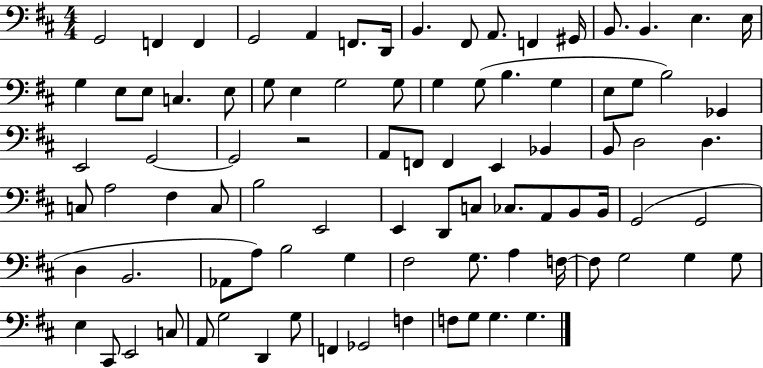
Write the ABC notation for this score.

X:1
T:
M:4/4
L:1/8
K:D clef=bass
G,,4 =F,,2 =F,,2 | G,,4 A,,2 =F,,3/2 D,,/2 | B,,3 F,, A,,3/2 =F,,2 ^G,,/2 | B,,3/2 B,,3 E,3 E,/2 |
G,2 E, E, =C,3 E, | G, E,2 G,4 G, | G,2 (G, B,3 G,2 | E, G, B,4) _G,,2 |
E,,4 G,,4- | G,,4 z4 | A,, =F,, =F,,2 E,,2 _B,,2 | B,, D,4 D,3 |
=C, A,4 F,2 =C, | B,4 E,,4 | E,,2 D,, =C, _C,3/2 A,, B,, B,,/2 | (G,,4 G,,4 |
D,2 B,,6 | _A,, =A,) B,4 G,2 | F,4 G,3/2 A,2 =F,/2- | =F, G,4 G,2 G, |
E,2 C,, E,,4 =C, | A,, G,4 D,,2 G, | =F,,2 _G,,4 =F,2 | =F, G, G,3 G,3 |]